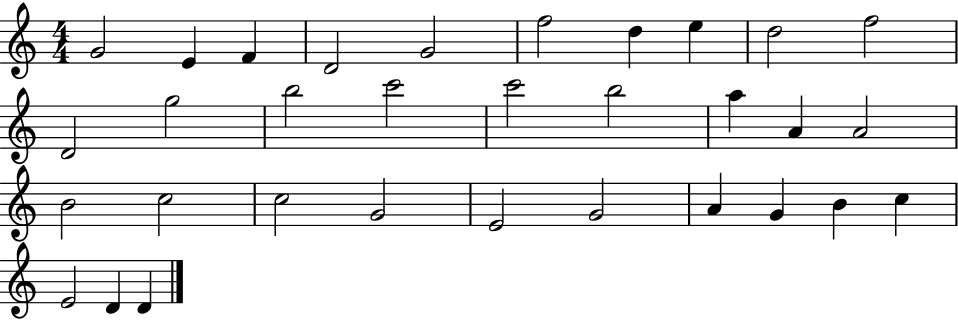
{
  \clef treble
  \numericTimeSignature
  \time 4/4
  \key c \major
  g'2 e'4 f'4 | d'2 g'2 | f''2 d''4 e''4 | d''2 f''2 | \break d'2 g''2 | b''2 c'''2 | c'''2 b''2 | a''4 a'4 a'2 | \break b'2 c''2 | c''2 g'2 | e'2 g'2 | a'4 g'4 b'4 c''4 | \break e'2 d'4 d'4 | \bar "|."
}